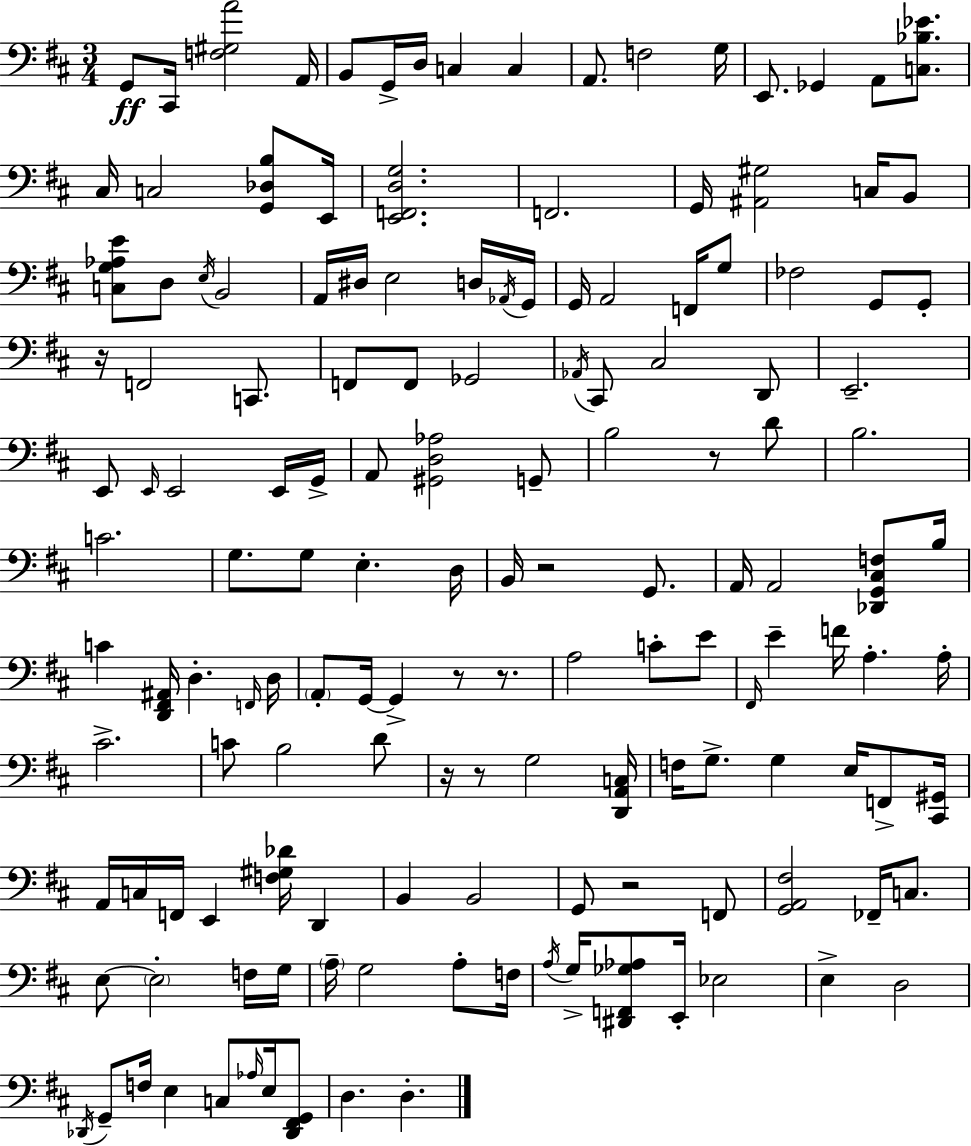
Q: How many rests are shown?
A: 8